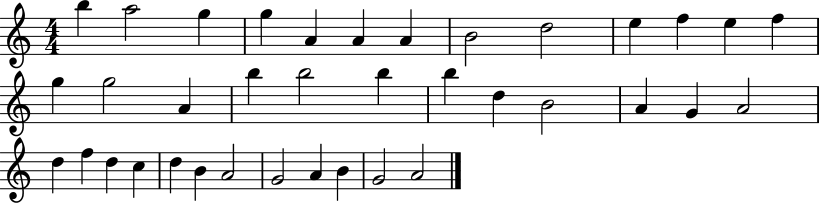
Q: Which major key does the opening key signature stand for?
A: C major